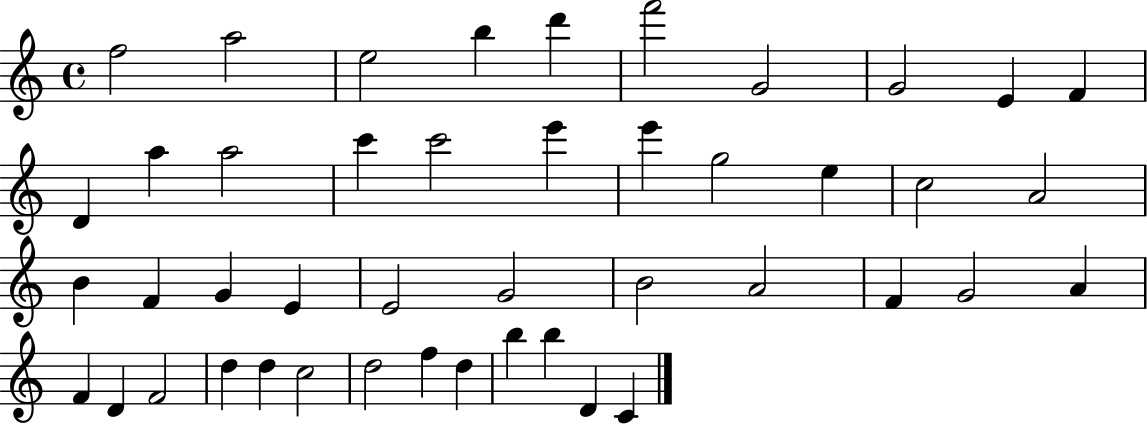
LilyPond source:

{
  \clef treble
  \time 4/4
  \defaultTimeSignature
  \key c \major
  f''2 a''2 | e''2 b''4 d'''4 | f'''2 g'2 | g'2 e'4 f'4 | \break d'4 a''4 a''2 | c'''4 c'''2 e'''4 | e'''4 g''2 e''4 | c''2 a'2 | \break b'4 f'4 g'4 e'4 | e'2 g'2 | b'2 a'2 | f'4 g'2 a'4 | \break f'4 d'4 f'2 | d''4 d''4 c''2 | d''2 f''4 d''4 | b''4 b''4 d'4 c'4 | \break \bar "|."
}